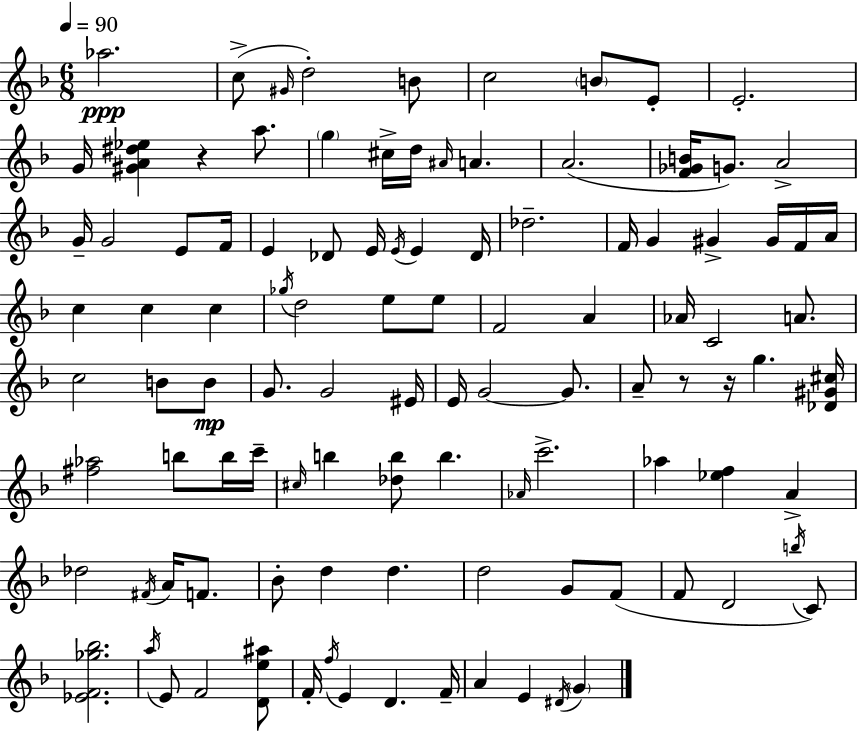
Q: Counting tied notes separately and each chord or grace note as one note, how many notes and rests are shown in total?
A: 106